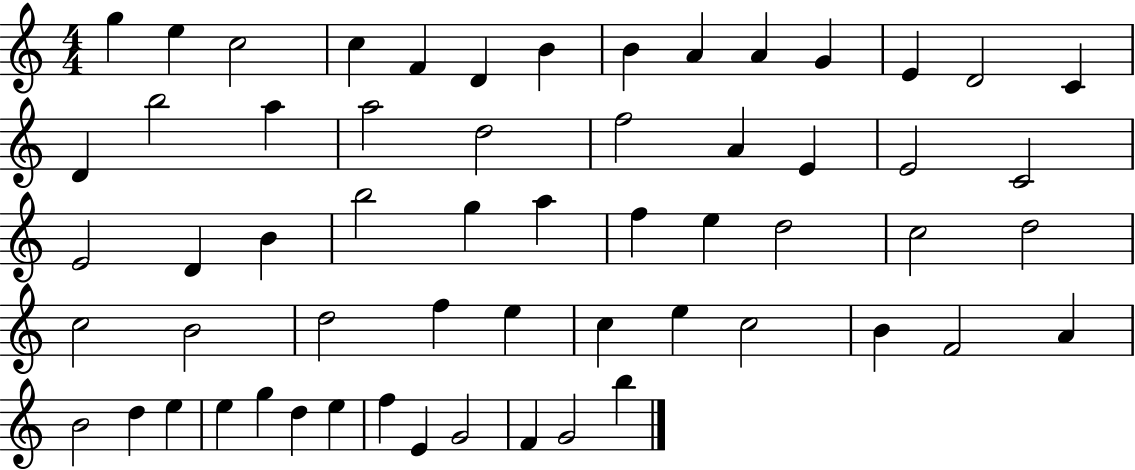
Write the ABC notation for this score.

X:1
T:
M:4/4
L:1/8
K:C
g2 e2 c4 | c2 F2 D2 B2 | B2 A2 A2 G2 | E2 D4 C2 |
D2 b4 a2 | a4 d4 | f4 A2 E2 | E4 C4 |
E4 D2 B2 | b4 g2 a2 | f2 e2 d4 | c4 d4 |
c4 B4 | d4 f2 e2 | c2 e2 c4 | B2 F4 A2 |
B4 d2 e2 | e2 g2 d2 e2 | f2 E2 G4 | F2 G4 b2 |]